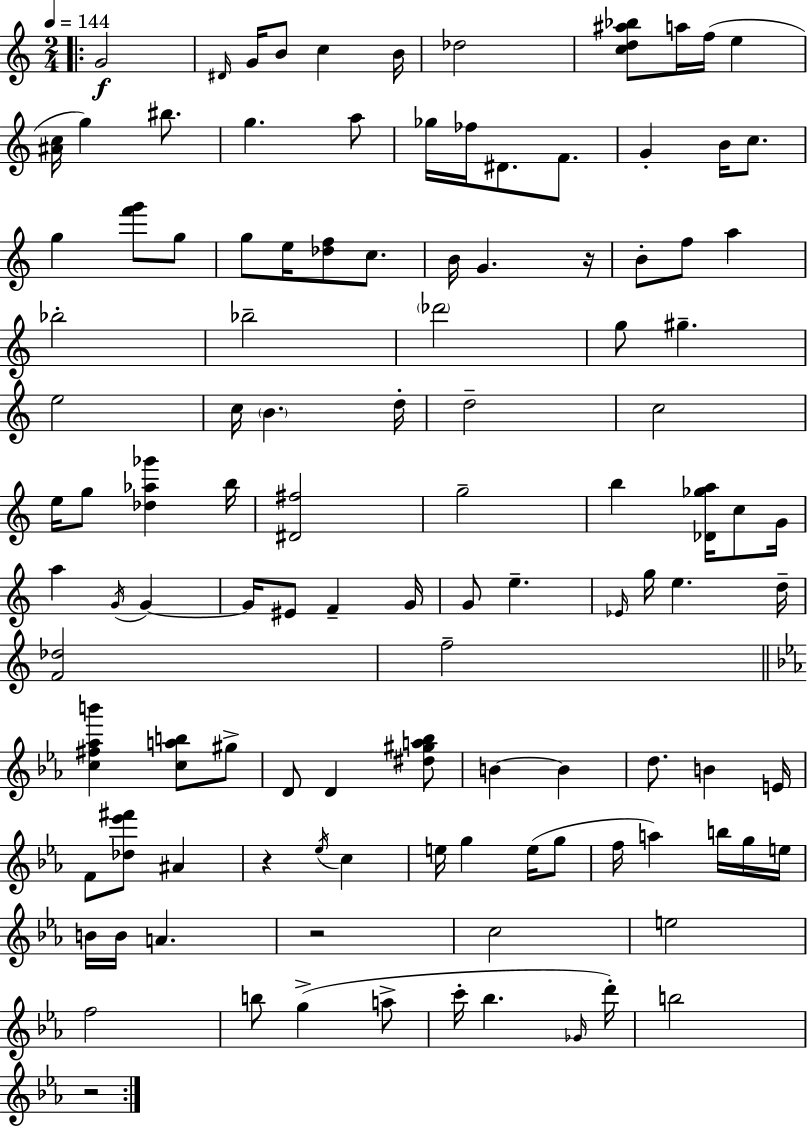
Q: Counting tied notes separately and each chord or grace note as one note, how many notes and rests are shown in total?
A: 114